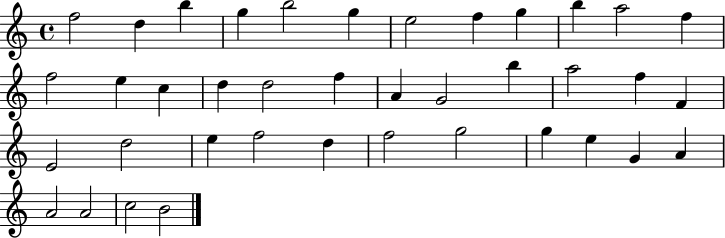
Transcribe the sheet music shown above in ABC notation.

X:1
T:
M:C
L:1/8
K:C
f4 d2 b2 | g2 b4 g2 | e4 f2 g2 | b2 a4 f2 |
f4 e2 c2 | d2 d4 f2 | A2 G4 b2 | a4 f2 F2 |
E4 d4 | e2 f4 d2 | f4 g4 | g2 e2 G2 A2 |
A4 A4 | c4 B4 |]